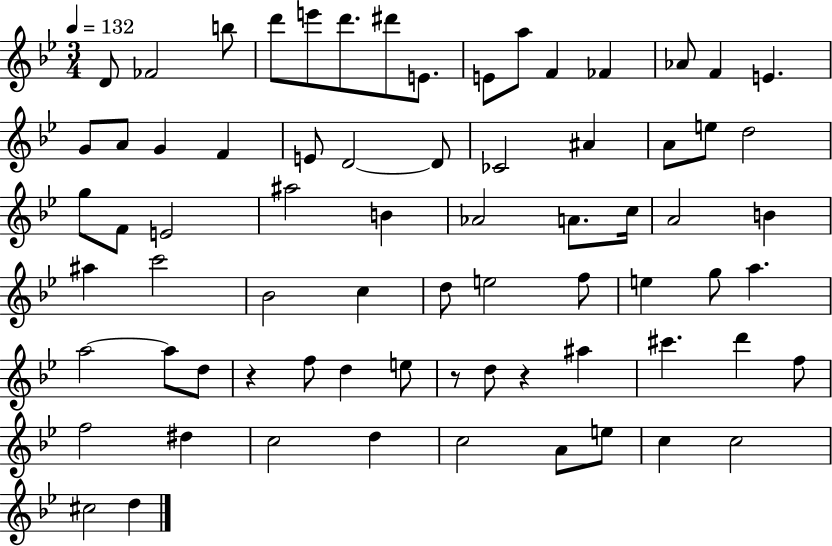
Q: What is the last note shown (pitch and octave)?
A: D5